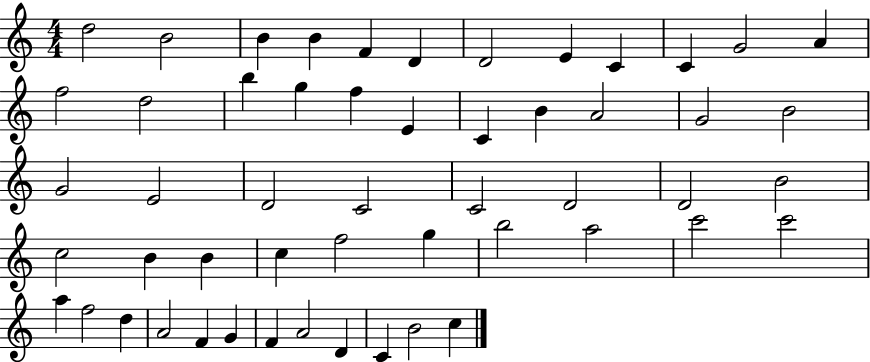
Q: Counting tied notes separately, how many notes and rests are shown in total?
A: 53